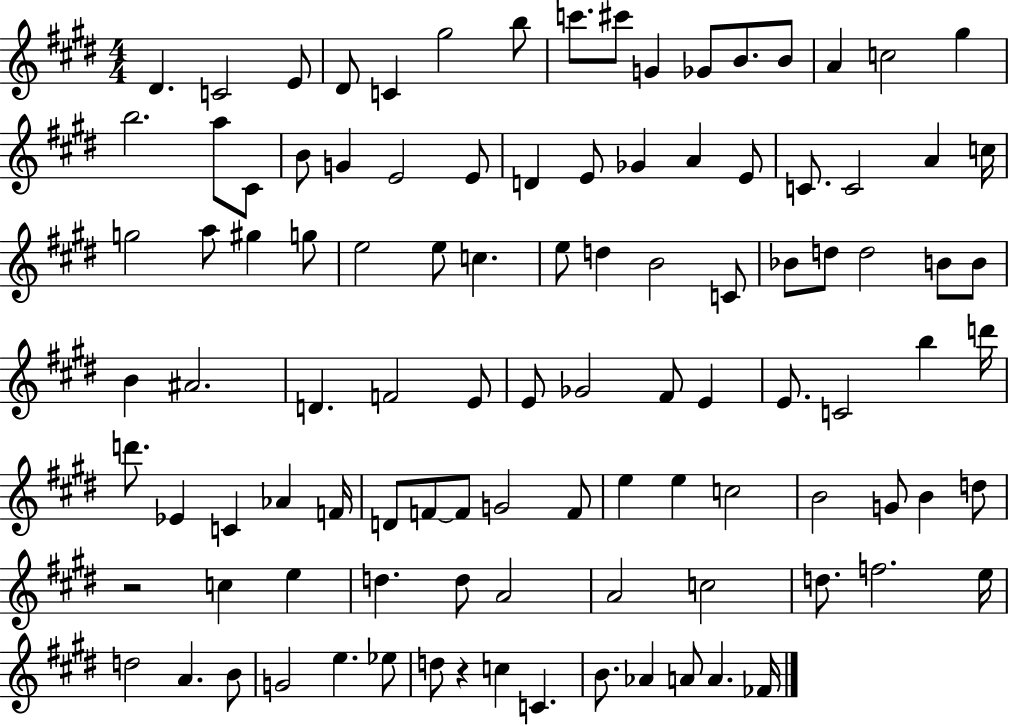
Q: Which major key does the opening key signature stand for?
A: E major